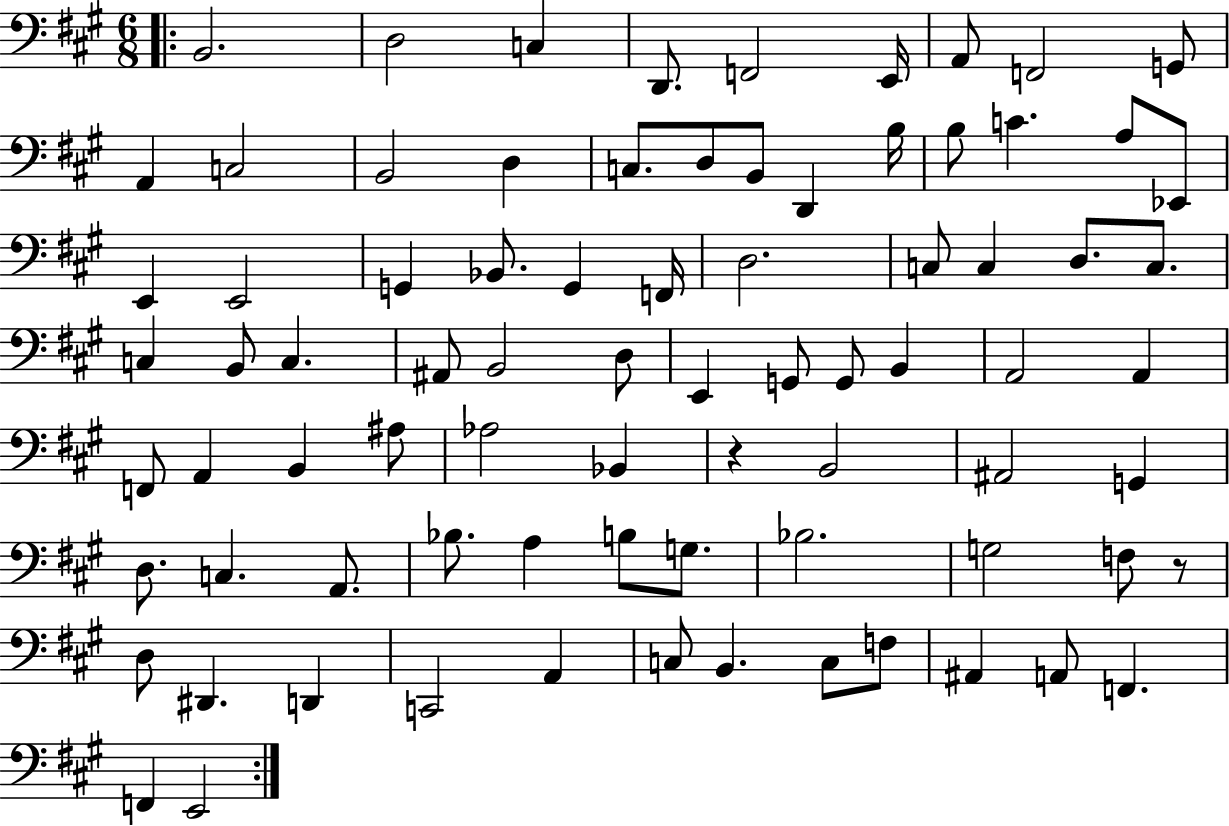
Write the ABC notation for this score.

X:1
T:
M:6/8
L:1/8
K:A clef=bass
|: B,,6 | D,4 =C,2 | D,,3/2 =F,,4 E,,/2 | A,, =F,,4 =G,, |
A,,2 =C,4 | B,,4 D,2 | =C,3/2 D, B,, D,,2 B,/2 | B, =C3 A, _E,, |
E,,2 E,,4 | =G,,2 _B,,3/2 =G,,2 =F,,/2 | D,6 | =C, =C,2 D,3/2 =C,3/2 |
=C,2 B,, =C,3 | ^A,, B,,4 D, | E,,2 =G,, =G,, B,,2 | A,,4 A,,2 |
=F,, A,,2 B,,2 ^A, | _A,4 _B,,2 | z2 B,,4 | ^A,,4 =G,,2 |
D,3/2 =C,3 A,,3/2 | _B,3/2 A,2 =B, =G,3/2 | _B,6 | =G,4 =F, z |
D, ^D,,3 =D,,2 | =C,,4 A,,2 | =C, B,,3 =C, =F, | ^A,,2 =A,, =F,,3 |
=F,,2 E,,4 :|